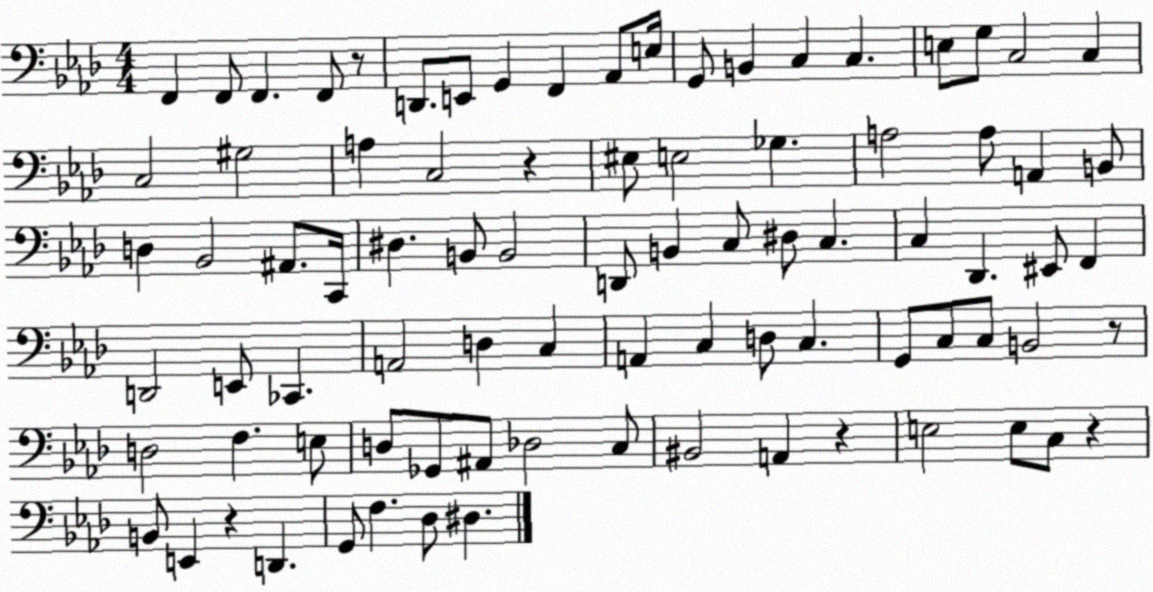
X:1
T:
M:4/4
L:1/8
K:Ab clef=bass
F,,2 F,, F,,3 F,, z | =D,,3/2 =E,, G,,2 F,,2 A,, =E,/2 | G,, =B,,2 C,2 C,3 | =E, G, C,4 C,2 |
C,4 ^G,4 | =A,2 C,4 z2 | ^E, =E,4 _G,3 | =A,4 =A, =A,,2 =B,, |
=D,2 B,,4 ^A,,3/2 C,,/2 | ^D,3 =B,, =B,,4 | =D,, =B,,2 C, ^D, C,3 | C,2 D,,3 ^E,, F,,2 |
=D,,4 =E,, _C,,3 | =A,,4 =D,2 C,2 | =A,,2 C,2 =D, C,3 | G,, C, C, =B,,4 z |
=D,4 F,3 =E, | =D, _G,, ^A,, _D,4 C, | ^B,,4 =A,,2 z2 | =E,4 =E, C, z2 |
=B,, =E,,2 z2 =D,,3 | G,, F,3 D, ^D,3 |]